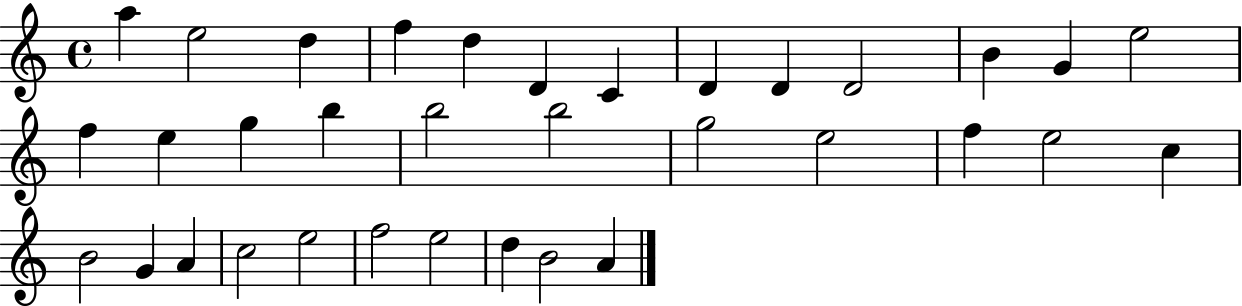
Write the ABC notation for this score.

X:1
T:
M:C
L:1/8
K:C
a2 e4 d2 | f2 d2 D2 C2 | D2 D2 D4 | B2 G2 e4 |
f2 e2 g2 b2 | b4 b4 | g4 e4 | f2 e4 c2 |
B4 G2 A2 | c4 e4 | f4 e4 | d2 B4 A2 |]